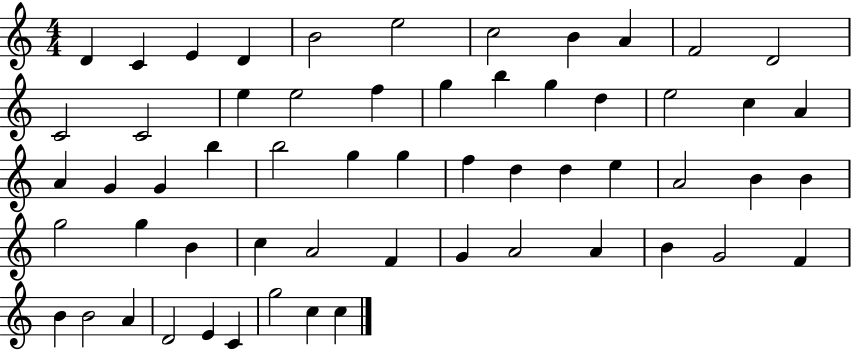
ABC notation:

X:1
T:
M:4/4
L:1/8
K:C
D2 C2 E2 D2 | B4 e4 | c4 B2 A2 | F4 D4 |
C4 C4 | e2 e4 f2 | g2 b2 g2 d2 | e4 c2 A2 |
A2 G2 G2 b2 | b4 g2 g2 | f2 d2 d2 e2 | A4 B2 B2 |
g4 g2 B2 | c2 A4 F2 | G2 A4 A2 | B2 G4 F2 |
B2 B4 A2 | D4 E2 C2 | g4 c2 c2 |]